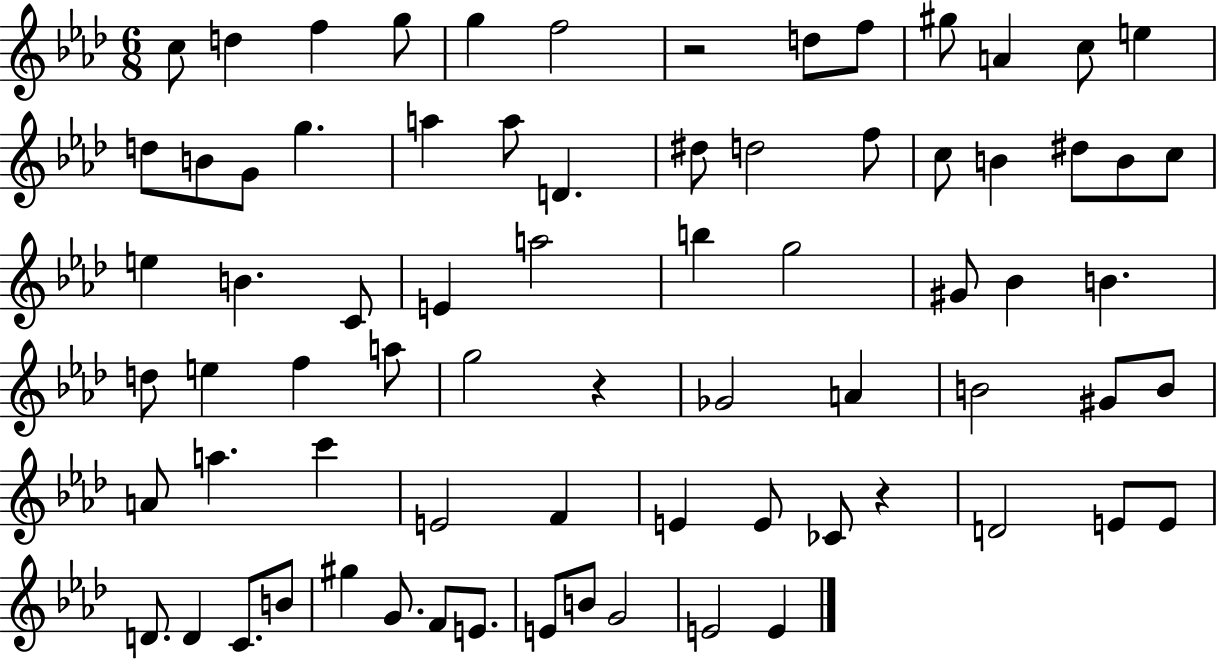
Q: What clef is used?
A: treble